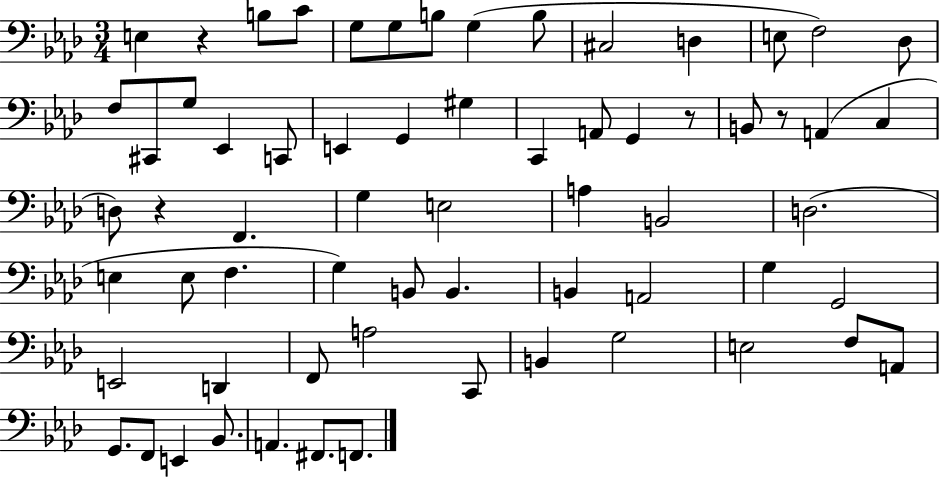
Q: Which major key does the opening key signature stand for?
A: Ab major